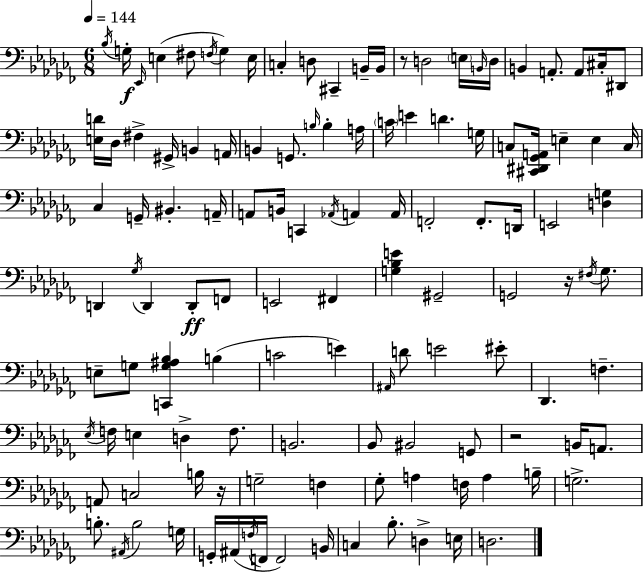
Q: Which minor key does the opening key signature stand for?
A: Ab minor